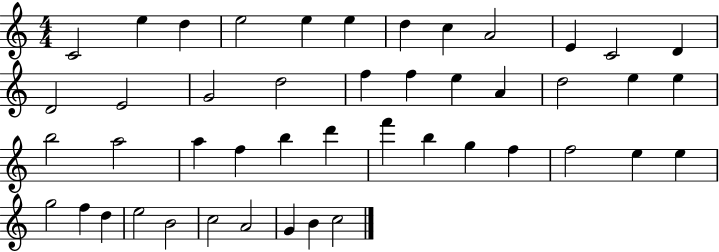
X:1
T:
M:4/4
L:1/8
K:C
C4 e2 d2 | e4 e2 e2 | d2 c2 A4 | E2 C4 D2 |
D4 E4 | G4 d4 | f2 f2 e2 A2 | d4 e2 e2 |
b4 a4 | a2 f2 b2 d'2 | f'2 b2 g2 f2 | f4 e2 e2 |
g4 f2 d2 | e4 B4 | c4 A4 | G2 B2 c4 |]